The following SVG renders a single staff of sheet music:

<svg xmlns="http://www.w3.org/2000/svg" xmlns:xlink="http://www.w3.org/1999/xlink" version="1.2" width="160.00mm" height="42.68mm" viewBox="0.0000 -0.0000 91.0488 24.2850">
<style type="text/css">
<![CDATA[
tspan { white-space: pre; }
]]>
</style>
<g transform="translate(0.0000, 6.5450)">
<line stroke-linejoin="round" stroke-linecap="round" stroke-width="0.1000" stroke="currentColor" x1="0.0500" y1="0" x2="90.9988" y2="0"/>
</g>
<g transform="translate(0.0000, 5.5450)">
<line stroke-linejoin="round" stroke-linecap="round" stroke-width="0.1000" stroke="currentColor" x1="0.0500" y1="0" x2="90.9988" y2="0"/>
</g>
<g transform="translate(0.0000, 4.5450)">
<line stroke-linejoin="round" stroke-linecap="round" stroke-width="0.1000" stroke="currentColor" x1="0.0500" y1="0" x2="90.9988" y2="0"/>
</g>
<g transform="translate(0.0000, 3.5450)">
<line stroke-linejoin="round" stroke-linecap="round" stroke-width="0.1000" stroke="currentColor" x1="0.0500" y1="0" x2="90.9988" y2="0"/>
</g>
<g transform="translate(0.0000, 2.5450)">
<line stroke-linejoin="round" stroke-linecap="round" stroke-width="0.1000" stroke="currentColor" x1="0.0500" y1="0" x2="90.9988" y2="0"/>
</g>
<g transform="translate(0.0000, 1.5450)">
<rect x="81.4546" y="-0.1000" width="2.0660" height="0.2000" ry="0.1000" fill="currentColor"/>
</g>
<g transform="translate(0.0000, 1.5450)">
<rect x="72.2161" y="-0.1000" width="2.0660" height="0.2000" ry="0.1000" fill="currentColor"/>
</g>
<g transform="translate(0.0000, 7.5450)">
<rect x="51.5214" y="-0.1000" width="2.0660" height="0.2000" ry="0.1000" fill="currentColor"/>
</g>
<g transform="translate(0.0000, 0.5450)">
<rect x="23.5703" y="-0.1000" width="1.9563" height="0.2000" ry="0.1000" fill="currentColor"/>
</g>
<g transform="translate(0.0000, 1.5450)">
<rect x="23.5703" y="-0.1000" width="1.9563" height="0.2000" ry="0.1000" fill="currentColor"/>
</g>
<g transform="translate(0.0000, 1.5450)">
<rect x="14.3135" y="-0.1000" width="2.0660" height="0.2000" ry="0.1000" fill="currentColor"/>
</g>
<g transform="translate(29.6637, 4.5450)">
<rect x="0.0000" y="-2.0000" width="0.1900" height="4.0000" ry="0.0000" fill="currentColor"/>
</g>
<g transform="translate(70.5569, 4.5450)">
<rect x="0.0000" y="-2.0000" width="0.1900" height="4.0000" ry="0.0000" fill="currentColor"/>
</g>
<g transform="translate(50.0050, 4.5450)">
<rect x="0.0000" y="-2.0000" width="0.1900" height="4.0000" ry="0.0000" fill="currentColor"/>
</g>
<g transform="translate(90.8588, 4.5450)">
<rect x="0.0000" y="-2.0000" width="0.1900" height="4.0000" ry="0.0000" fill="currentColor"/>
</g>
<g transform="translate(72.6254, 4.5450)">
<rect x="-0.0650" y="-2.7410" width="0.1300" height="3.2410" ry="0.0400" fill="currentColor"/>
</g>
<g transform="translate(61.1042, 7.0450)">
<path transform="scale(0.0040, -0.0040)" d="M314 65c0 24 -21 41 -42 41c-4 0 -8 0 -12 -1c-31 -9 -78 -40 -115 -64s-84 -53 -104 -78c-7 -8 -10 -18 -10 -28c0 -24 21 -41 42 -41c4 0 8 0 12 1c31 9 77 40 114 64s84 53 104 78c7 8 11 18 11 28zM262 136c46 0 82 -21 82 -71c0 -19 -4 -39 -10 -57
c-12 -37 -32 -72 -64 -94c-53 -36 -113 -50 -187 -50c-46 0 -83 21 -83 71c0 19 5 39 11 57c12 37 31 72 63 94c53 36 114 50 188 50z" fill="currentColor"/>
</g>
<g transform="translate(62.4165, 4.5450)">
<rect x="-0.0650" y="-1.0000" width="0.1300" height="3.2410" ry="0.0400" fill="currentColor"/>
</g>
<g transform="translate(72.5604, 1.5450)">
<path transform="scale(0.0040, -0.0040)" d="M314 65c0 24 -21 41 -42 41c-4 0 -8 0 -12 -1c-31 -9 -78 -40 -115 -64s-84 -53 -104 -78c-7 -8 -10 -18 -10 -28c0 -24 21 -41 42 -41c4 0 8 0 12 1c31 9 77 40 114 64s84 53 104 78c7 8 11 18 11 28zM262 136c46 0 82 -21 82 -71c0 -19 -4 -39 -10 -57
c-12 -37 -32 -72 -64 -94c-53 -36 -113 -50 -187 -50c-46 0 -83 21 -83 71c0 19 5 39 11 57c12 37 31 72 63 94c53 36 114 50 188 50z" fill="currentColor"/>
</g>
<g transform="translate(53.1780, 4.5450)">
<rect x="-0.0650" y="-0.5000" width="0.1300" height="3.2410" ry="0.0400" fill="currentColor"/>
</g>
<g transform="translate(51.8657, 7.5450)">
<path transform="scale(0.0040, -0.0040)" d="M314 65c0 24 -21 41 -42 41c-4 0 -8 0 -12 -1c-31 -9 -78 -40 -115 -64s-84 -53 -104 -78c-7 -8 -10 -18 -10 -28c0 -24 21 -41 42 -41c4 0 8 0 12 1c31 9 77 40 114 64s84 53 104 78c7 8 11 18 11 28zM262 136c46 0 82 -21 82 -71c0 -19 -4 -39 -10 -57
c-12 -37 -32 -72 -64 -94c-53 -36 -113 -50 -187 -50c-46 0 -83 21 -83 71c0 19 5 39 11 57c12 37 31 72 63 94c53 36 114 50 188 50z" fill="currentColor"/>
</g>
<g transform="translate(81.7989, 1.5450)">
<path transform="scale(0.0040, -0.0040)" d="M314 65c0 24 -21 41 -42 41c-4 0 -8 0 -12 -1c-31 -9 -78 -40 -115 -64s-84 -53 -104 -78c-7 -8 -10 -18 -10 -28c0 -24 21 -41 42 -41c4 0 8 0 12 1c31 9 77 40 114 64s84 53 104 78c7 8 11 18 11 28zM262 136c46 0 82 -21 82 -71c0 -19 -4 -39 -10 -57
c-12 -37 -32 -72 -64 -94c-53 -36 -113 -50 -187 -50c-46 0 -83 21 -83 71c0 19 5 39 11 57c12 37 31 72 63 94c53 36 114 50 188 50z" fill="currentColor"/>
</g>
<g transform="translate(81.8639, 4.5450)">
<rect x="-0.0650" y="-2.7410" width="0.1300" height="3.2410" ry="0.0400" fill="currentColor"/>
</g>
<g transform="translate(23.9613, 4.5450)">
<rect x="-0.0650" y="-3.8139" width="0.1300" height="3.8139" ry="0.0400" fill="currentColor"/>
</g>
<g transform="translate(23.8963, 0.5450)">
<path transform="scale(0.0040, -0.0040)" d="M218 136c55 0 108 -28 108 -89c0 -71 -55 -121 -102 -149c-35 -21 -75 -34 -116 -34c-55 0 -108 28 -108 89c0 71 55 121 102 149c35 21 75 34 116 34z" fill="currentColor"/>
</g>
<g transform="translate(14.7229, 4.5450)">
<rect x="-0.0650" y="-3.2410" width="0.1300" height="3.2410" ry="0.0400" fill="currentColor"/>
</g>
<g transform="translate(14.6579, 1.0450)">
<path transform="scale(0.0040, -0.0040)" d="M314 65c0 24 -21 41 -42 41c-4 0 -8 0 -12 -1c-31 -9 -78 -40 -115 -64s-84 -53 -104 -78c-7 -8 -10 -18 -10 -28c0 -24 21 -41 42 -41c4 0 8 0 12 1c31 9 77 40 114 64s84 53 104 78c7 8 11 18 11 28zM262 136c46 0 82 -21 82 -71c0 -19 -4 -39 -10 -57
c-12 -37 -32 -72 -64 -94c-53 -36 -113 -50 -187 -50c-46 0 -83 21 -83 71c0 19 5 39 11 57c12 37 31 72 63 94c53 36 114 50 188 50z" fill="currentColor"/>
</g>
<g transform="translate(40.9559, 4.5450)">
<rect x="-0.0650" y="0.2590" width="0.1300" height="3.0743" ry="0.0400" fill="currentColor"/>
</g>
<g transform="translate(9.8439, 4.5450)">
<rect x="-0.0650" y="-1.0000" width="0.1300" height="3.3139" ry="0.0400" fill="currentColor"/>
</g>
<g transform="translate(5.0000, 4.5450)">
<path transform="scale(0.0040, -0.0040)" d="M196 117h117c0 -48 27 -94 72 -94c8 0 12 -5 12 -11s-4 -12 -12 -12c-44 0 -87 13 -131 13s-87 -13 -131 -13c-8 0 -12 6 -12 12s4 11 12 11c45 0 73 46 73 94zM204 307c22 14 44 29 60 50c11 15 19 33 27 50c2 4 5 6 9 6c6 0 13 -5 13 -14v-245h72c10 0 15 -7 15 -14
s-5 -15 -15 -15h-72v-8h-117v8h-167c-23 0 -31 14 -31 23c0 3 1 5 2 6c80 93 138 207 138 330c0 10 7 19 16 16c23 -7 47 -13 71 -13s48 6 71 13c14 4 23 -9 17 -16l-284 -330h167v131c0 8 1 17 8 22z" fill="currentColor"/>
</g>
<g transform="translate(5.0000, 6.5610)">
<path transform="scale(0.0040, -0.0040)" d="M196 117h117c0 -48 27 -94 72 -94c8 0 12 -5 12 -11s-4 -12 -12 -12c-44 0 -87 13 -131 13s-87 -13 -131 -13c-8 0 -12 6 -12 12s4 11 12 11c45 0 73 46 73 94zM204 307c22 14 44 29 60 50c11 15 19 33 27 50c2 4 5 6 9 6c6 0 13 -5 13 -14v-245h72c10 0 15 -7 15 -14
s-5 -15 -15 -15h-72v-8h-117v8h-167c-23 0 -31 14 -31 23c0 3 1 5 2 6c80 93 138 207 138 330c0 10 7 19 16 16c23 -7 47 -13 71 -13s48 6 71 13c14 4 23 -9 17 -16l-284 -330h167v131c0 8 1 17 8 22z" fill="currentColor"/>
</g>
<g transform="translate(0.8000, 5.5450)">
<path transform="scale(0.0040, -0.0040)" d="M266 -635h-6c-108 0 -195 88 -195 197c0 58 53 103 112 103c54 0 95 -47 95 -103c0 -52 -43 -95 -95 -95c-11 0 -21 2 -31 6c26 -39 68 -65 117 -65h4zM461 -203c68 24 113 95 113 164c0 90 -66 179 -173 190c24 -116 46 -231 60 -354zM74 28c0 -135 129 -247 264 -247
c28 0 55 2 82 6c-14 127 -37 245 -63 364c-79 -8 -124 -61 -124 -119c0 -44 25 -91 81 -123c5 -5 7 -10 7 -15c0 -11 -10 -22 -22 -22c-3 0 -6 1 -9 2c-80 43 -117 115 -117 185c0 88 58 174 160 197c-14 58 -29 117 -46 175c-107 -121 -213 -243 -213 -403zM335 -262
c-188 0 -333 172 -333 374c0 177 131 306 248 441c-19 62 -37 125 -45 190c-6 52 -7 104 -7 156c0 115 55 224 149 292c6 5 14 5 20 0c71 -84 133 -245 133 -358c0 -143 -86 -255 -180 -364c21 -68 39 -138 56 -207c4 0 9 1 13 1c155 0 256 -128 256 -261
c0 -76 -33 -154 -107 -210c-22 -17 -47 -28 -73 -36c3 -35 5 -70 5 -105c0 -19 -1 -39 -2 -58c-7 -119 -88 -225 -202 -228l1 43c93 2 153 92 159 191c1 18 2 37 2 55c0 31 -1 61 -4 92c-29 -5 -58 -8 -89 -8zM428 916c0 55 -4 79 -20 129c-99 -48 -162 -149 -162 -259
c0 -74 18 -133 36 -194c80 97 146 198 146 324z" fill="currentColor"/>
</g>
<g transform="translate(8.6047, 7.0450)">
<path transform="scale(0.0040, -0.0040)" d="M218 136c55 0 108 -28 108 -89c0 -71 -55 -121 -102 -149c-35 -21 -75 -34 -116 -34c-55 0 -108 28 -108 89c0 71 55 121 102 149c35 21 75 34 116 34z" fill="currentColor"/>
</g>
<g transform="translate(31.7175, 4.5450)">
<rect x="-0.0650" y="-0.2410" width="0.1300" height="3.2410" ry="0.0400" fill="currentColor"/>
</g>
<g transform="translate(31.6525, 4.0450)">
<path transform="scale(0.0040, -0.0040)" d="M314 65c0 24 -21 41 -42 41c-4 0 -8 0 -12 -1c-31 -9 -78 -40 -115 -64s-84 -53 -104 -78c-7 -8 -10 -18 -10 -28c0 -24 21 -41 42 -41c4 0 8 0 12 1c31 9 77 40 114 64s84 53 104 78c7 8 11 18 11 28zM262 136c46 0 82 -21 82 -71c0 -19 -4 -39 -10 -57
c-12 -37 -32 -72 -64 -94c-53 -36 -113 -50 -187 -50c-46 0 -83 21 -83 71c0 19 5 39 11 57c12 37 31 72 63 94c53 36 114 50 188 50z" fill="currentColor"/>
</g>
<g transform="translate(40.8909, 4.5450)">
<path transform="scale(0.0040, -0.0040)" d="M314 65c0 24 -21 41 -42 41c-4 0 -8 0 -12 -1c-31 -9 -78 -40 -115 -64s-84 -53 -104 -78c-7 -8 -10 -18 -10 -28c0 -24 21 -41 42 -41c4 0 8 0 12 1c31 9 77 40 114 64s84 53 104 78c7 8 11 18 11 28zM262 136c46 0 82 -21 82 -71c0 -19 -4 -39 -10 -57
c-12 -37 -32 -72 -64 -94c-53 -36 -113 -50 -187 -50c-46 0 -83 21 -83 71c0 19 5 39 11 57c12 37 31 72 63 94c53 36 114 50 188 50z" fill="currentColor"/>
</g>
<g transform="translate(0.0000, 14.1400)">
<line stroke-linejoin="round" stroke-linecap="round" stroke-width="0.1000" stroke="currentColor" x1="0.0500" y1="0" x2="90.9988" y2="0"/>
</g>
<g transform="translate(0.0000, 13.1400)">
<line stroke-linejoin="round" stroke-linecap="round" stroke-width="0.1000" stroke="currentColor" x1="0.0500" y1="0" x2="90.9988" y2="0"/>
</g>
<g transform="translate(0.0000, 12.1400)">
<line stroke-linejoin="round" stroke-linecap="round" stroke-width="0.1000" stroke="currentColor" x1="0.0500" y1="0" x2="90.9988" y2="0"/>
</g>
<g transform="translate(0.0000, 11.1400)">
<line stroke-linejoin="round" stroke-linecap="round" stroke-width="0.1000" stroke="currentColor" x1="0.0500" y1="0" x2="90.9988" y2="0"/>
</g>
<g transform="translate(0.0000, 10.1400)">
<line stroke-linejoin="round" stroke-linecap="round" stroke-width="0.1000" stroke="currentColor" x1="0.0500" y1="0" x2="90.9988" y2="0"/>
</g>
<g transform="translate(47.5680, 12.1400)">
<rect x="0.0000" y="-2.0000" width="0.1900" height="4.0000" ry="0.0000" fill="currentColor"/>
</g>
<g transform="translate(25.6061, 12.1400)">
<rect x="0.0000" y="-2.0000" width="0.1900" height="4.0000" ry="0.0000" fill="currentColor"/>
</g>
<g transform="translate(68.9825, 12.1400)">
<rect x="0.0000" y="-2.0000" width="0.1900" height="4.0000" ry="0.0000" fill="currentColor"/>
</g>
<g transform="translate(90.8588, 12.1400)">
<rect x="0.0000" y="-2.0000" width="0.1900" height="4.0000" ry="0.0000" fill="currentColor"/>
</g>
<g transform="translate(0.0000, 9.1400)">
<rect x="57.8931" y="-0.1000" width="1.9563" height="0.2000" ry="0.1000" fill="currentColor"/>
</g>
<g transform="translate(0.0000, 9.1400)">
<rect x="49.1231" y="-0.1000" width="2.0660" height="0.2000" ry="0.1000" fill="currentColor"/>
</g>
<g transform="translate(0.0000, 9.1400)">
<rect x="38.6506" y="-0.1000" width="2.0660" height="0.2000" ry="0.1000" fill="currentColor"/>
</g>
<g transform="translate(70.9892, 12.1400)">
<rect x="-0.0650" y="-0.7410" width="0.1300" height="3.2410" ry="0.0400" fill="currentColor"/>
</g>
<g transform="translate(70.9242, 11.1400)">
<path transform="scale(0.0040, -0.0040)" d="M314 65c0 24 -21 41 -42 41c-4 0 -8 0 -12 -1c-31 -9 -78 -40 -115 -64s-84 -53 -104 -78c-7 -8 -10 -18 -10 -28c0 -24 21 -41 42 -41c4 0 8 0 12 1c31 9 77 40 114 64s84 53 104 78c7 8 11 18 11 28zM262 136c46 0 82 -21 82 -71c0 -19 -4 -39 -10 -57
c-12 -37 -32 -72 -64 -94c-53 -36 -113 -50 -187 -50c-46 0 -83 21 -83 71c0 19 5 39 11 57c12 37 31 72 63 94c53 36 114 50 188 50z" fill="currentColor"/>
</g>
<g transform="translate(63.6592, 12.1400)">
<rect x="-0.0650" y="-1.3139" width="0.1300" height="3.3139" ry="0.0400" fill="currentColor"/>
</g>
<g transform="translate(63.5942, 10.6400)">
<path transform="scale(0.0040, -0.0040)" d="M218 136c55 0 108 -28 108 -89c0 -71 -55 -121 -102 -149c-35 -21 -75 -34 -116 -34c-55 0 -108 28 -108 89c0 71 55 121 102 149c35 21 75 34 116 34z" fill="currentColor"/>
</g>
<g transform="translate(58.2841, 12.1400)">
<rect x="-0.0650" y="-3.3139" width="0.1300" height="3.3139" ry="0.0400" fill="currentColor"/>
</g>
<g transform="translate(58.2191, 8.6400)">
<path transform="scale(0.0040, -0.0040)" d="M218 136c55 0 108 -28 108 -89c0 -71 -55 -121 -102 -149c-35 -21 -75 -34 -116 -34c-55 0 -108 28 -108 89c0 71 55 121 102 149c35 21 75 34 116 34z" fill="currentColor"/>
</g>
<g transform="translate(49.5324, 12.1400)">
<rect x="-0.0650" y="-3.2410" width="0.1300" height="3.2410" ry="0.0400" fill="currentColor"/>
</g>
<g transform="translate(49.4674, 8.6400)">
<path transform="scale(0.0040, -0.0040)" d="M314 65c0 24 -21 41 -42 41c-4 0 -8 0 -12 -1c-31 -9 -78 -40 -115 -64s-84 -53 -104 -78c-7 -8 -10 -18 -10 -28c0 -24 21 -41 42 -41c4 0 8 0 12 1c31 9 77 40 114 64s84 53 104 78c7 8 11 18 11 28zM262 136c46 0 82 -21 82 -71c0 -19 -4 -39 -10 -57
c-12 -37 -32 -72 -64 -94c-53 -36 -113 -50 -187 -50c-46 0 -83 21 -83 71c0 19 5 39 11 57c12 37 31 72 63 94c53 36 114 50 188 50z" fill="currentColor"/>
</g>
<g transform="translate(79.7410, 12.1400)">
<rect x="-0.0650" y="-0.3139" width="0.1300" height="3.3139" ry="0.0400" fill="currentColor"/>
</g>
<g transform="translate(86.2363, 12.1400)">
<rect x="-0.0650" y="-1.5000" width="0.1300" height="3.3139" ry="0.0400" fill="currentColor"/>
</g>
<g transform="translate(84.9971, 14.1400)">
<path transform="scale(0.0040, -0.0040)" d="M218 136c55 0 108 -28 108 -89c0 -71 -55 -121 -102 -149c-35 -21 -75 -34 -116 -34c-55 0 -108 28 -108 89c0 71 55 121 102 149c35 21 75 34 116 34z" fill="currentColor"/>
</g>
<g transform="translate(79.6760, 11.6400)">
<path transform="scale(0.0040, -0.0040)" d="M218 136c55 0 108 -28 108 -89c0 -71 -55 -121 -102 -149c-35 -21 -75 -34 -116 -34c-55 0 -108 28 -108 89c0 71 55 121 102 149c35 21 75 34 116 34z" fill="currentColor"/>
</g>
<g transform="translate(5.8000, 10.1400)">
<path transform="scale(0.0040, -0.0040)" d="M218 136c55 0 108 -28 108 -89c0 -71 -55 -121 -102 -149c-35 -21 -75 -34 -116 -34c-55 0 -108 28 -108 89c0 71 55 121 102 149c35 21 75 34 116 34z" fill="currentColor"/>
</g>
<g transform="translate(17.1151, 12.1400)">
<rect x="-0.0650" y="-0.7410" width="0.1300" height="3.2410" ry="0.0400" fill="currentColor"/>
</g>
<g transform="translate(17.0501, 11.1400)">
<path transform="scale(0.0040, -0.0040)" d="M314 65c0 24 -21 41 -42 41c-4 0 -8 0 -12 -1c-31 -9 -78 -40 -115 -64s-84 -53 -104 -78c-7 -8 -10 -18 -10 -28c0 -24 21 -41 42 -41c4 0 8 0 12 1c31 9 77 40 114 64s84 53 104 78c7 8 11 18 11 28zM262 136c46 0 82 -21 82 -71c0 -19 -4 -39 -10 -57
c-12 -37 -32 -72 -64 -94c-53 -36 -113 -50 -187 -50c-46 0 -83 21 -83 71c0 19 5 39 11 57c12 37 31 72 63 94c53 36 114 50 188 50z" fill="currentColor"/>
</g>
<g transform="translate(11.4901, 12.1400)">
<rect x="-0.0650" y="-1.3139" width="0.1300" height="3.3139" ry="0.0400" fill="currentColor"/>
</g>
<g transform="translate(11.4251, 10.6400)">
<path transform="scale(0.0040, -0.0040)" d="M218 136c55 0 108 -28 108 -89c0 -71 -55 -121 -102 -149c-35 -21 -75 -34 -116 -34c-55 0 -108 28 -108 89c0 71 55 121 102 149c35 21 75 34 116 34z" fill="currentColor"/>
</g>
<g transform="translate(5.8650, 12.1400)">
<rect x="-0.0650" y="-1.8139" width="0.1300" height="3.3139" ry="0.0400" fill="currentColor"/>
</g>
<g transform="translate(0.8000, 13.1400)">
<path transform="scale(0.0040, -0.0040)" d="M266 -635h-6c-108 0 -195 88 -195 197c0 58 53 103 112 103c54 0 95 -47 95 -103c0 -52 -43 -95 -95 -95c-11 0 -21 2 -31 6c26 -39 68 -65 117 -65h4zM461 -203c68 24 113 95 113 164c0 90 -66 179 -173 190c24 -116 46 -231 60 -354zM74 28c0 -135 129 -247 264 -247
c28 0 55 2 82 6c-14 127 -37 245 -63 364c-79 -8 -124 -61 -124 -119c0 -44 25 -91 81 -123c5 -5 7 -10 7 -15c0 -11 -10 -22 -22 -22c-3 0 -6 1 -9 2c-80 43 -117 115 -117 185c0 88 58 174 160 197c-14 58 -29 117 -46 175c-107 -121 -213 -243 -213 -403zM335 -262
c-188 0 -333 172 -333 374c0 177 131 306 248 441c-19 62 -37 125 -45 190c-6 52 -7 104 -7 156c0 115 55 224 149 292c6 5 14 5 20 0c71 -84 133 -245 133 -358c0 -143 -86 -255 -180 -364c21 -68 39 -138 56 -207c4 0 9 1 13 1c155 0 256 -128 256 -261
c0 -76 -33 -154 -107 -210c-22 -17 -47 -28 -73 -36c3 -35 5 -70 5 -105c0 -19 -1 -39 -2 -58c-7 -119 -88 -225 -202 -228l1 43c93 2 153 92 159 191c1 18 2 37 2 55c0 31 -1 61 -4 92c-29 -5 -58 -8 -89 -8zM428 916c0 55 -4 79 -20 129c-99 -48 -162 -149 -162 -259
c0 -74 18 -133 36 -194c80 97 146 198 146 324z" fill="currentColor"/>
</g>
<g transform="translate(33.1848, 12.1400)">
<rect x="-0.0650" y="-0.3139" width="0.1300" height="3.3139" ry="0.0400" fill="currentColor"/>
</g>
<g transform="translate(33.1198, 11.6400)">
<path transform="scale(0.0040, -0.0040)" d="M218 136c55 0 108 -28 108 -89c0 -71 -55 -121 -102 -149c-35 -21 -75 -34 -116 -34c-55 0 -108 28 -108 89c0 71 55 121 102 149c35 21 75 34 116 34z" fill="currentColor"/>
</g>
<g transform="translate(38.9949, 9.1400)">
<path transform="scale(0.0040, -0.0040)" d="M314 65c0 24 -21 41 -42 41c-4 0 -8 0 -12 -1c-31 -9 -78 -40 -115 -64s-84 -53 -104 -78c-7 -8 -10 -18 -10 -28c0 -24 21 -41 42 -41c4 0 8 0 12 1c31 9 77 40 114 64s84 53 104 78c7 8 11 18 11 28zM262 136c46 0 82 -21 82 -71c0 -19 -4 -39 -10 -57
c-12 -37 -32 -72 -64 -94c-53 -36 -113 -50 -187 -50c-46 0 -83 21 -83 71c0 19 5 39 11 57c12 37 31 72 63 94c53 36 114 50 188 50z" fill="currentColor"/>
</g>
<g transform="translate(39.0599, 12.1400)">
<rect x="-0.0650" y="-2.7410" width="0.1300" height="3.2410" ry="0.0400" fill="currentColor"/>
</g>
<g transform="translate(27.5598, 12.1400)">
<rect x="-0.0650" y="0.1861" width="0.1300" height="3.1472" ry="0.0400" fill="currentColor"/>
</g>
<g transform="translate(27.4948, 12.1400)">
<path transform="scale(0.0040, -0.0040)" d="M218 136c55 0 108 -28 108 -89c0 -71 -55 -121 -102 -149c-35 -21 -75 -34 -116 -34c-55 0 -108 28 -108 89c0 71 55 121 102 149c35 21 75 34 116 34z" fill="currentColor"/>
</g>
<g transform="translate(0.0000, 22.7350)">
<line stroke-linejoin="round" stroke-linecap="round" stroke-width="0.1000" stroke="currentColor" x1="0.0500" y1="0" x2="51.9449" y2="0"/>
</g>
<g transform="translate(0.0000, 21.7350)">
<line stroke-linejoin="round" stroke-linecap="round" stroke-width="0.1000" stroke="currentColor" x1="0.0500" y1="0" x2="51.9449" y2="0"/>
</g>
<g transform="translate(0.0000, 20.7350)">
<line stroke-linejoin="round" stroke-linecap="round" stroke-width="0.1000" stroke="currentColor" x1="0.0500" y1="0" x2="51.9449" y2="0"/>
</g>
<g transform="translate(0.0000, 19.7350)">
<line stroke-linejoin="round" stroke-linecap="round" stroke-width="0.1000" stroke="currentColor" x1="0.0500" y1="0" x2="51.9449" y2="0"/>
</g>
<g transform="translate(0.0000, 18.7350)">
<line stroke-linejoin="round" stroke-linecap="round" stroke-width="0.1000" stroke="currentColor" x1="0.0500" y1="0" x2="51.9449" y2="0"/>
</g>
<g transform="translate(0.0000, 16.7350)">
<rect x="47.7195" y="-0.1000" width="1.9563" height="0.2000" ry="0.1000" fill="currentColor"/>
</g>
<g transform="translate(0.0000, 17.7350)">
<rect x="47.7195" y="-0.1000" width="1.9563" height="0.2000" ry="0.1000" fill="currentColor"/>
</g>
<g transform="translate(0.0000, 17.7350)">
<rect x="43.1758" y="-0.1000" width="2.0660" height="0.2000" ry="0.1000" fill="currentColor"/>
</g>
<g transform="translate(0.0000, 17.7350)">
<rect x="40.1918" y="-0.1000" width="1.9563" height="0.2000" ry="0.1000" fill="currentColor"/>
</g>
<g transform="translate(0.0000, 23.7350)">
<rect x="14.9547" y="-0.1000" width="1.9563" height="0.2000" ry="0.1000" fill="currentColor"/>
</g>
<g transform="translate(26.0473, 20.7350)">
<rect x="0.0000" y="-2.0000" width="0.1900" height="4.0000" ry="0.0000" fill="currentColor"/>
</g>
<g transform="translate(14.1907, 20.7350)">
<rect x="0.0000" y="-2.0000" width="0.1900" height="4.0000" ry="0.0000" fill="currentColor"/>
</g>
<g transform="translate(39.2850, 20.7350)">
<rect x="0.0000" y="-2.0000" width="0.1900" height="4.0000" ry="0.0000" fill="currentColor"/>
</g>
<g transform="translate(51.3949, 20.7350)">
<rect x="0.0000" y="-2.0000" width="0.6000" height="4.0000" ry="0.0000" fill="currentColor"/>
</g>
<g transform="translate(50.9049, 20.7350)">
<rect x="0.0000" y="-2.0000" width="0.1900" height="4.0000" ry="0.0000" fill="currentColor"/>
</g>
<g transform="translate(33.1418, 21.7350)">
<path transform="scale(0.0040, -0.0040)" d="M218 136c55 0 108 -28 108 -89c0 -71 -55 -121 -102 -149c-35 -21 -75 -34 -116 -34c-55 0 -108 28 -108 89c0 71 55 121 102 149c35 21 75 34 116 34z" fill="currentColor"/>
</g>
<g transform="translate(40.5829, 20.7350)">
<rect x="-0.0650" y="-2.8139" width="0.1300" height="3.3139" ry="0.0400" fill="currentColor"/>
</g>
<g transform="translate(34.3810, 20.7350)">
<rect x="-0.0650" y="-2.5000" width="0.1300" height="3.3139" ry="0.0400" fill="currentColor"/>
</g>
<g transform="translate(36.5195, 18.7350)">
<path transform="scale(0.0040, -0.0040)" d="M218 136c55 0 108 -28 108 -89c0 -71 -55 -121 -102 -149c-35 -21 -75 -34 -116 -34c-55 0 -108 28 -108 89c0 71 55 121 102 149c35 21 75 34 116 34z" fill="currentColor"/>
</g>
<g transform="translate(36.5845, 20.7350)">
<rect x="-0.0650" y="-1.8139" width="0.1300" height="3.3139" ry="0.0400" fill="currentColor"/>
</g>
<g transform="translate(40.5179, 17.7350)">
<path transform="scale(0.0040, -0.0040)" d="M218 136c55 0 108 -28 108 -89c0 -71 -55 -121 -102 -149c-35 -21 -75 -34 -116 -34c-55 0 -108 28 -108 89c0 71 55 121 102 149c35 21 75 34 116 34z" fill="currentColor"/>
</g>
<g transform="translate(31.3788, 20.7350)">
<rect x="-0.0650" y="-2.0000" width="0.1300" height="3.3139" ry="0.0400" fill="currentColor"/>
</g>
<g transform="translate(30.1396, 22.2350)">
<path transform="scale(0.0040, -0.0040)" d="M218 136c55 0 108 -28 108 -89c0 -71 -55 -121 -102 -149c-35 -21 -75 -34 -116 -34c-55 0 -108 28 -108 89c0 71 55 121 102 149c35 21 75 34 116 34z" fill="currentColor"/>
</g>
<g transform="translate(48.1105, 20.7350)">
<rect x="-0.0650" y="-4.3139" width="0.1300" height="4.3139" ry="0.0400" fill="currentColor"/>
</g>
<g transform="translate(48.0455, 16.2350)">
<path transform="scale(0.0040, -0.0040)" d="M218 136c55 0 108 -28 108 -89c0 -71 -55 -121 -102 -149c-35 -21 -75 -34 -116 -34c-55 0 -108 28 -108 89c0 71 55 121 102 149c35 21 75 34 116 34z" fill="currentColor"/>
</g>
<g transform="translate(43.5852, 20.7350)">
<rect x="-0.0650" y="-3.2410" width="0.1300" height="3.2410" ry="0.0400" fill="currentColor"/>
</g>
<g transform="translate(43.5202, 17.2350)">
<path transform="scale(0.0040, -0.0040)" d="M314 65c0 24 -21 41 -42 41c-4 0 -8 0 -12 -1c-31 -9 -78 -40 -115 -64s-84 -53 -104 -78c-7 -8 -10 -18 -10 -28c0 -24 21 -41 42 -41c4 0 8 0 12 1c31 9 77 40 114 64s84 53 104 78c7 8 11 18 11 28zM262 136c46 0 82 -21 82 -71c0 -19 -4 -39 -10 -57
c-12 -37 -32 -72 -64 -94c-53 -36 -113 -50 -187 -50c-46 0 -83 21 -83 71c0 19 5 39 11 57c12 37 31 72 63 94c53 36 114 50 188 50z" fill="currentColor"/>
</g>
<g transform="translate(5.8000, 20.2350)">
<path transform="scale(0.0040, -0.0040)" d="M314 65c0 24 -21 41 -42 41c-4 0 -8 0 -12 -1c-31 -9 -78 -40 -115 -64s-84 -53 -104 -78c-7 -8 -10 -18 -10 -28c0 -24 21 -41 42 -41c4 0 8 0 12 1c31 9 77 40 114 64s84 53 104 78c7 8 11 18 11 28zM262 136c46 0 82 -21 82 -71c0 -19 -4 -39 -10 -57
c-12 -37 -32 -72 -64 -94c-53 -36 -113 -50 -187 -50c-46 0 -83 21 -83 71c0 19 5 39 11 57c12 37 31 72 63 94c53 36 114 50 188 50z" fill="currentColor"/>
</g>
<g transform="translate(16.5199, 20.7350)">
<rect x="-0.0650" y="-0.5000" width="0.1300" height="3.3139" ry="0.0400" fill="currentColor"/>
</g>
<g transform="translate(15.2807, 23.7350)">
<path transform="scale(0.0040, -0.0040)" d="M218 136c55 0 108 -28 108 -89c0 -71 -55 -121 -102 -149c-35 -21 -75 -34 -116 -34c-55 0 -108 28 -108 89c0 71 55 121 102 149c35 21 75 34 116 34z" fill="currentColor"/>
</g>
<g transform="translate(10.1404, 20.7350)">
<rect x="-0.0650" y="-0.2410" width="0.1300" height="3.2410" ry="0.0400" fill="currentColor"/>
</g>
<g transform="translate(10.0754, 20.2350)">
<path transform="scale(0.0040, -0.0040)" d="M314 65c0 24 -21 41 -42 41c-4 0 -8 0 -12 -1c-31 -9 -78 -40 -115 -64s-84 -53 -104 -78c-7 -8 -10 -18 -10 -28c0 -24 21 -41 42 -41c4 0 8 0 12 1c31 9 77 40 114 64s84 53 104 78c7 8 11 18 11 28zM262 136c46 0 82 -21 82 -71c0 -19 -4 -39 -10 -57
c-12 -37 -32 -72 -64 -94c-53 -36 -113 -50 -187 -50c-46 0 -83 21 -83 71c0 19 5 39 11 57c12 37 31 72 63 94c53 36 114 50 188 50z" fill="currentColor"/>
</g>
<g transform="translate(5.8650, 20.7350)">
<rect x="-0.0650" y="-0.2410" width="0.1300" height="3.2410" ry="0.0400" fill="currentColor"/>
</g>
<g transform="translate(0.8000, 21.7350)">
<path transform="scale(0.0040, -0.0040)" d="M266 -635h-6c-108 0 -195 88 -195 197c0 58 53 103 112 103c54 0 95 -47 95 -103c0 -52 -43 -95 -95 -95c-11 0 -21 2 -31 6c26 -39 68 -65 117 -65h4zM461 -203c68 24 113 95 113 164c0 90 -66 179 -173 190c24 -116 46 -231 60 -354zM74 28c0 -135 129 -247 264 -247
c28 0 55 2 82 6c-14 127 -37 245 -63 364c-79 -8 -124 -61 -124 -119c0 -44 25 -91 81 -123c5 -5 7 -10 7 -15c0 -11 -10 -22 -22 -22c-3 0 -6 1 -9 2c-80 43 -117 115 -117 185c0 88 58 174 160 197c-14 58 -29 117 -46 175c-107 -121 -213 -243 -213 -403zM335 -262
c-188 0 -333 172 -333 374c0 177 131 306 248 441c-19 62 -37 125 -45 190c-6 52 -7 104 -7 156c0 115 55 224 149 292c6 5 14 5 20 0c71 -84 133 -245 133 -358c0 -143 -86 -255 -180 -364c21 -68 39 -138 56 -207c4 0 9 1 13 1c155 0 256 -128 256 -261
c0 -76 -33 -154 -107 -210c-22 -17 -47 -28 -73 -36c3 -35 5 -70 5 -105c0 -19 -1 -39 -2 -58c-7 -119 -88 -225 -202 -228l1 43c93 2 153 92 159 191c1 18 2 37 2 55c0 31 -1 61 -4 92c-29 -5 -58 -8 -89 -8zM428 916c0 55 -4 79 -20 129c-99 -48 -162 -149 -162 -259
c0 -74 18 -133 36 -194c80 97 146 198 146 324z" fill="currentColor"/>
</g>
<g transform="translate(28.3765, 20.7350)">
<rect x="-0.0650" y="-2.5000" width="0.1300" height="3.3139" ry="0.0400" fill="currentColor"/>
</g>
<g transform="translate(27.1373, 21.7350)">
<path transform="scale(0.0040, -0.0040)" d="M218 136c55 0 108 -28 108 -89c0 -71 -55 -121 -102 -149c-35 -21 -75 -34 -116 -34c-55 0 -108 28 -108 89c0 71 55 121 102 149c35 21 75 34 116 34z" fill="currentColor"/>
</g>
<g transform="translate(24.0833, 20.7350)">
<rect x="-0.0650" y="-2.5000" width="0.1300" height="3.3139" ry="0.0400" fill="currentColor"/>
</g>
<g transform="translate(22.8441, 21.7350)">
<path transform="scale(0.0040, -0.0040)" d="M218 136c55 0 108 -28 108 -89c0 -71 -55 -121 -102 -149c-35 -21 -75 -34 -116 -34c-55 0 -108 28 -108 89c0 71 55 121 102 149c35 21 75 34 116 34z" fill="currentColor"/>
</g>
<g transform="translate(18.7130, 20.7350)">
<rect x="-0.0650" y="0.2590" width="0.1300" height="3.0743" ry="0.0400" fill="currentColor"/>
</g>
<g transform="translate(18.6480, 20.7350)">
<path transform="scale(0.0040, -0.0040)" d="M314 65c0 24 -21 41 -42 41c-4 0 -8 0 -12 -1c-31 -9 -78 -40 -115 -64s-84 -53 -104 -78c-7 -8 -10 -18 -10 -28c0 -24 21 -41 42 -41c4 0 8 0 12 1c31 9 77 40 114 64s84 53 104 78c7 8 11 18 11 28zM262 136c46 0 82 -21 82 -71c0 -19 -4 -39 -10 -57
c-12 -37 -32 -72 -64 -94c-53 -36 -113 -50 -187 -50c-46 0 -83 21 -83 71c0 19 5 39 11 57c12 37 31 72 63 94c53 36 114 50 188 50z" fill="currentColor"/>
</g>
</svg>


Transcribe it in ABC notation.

X:1
T:
M:4/4
L:1/8
K:C
D2 b4 c'2 | c4 B4 | C4 D4 | a4 a4 |
f2 e2 d4 | B2 c2 a4 | b4 b2 e2 | d4 c2 E2 |
c4 c4 | C2 B4 G2 | G2 F2 G2 f2 | a2 b4 d'2 |]